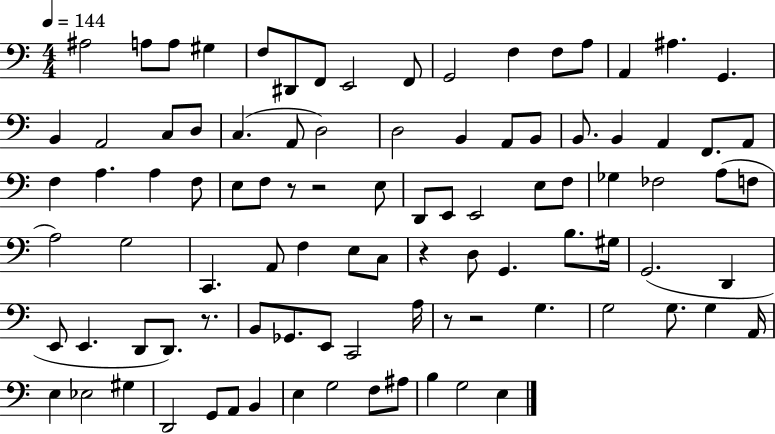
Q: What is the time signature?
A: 4/4